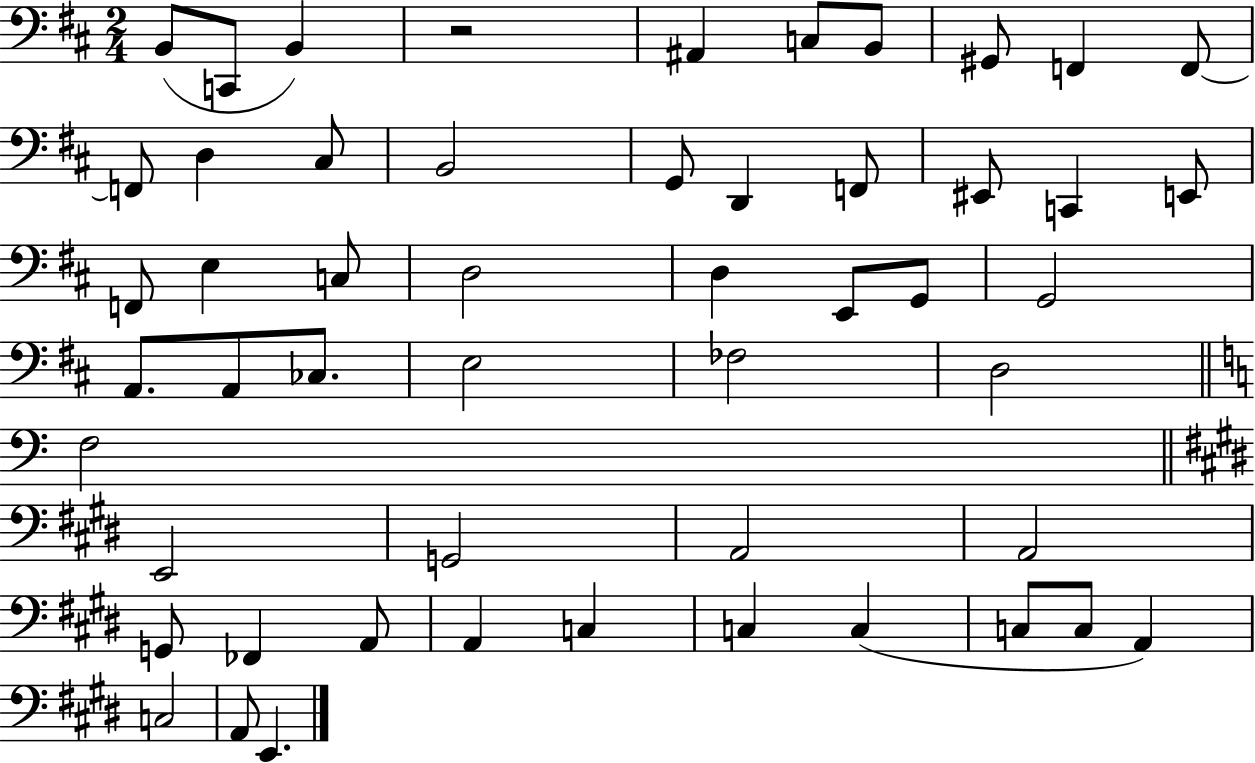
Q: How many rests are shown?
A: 1